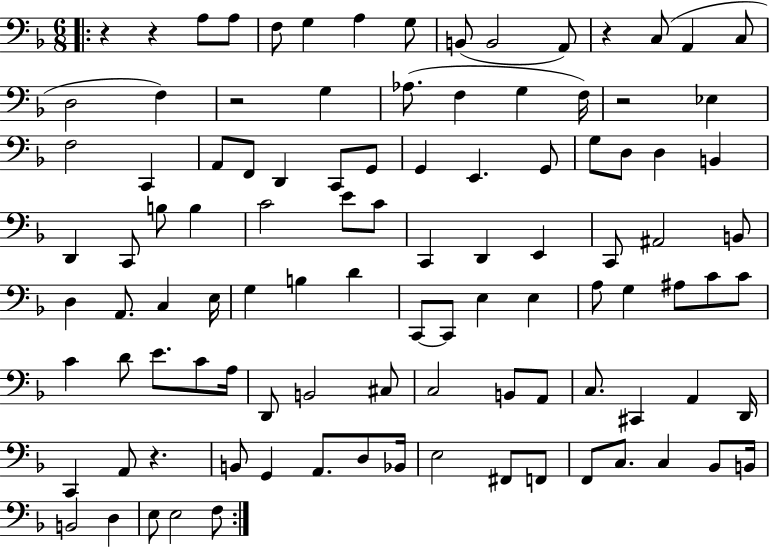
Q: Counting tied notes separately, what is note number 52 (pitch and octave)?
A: G3